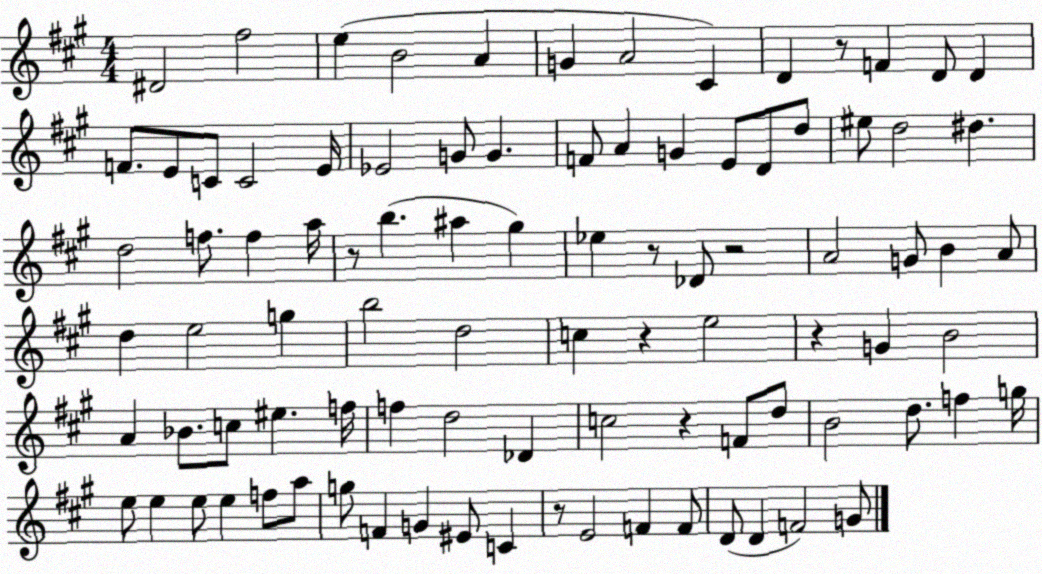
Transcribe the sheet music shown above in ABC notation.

X:1
T:
M:4/4
L:1/8
K:A
^D4 f4 | (e2 B4 A2 | =G2 A4 C2) | D2 z =F2 D D2 |
=F3/2 E =C =C4 E/2 | _E4 =G =G3 | =F A2 =G2 E D d | ^e d4 ^d3 |
d4 =f3/2 =f2 a/2 | z (b3 ^a2 g2) | _e2 z _D z4 | A4 =G B2 A |
d2 e4 =g2 | b4 d4 | =c2 z2 e4 | z2 =G2 B4 |
A2 _B3/2 =c ^e3 =f/2 | =f2 d4 _D2 | =c4 z2 =F d | B4 d3/2 =f2 =g/2 |
e e2 e e2 =f a | =g =F2 =G2 ^E =C2 | z E4 =F2 =F | (D D2 =F4) =G |]